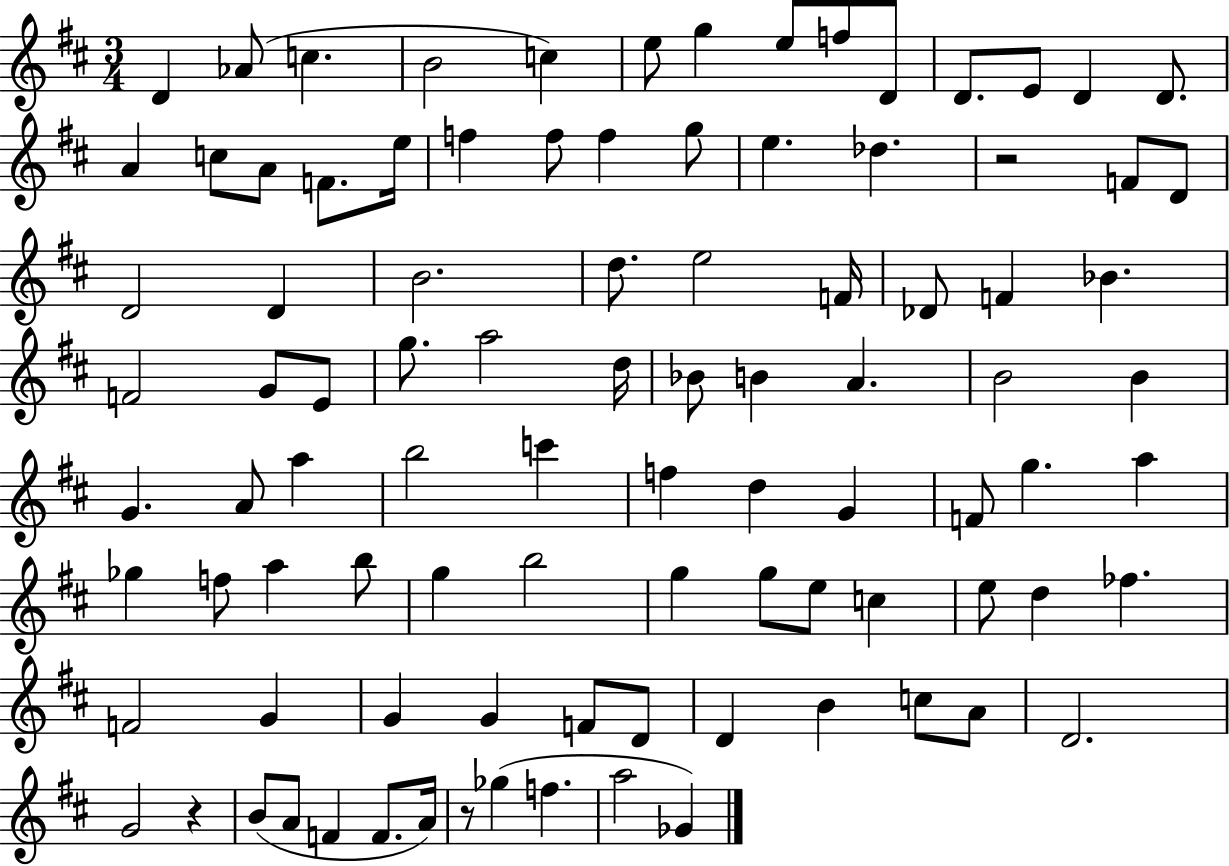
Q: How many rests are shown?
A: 3